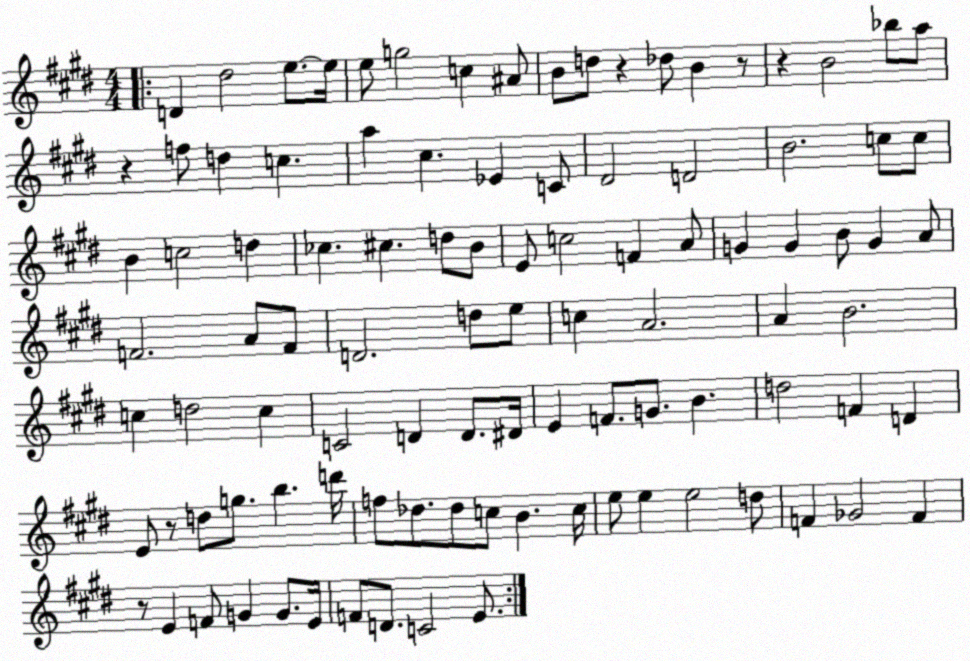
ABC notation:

X:1
T:
M:4/4
L:1/8
K:E
|: =D2 ^d4 e3/2- e/2 | e =g4 =c2 ^A | B =d z2 _d B2 z | z2 B4 _b a |
z2 =f =d2 =c3 | a2 c3 _E2 =C | D4 =D4 | B6 =c =c |
B2 =c4 =d2 | _c3 ^c3 =d B | E =c4 =F2 A | =G2 =G2 B =G2 A |
=F6 A =F | =D6 =d e | =c2 A6 | A2 B6 |
=c2 =d4 =c2 | =C4 =D2 =D3/2 ^D/2 | E2 =F3/2 =G3/2 B3 | =d4 =F2 =D2 |
E z =d =g3/2 b3 =d'/2 | =f _d3/2 _d =c B3 =c/2 | e e2 e4 =d | =F2 _G4 =F2 |
z E2 =F =G2 =G3/2 E/2 | =F =D3/2 =C4 E3/2 :|